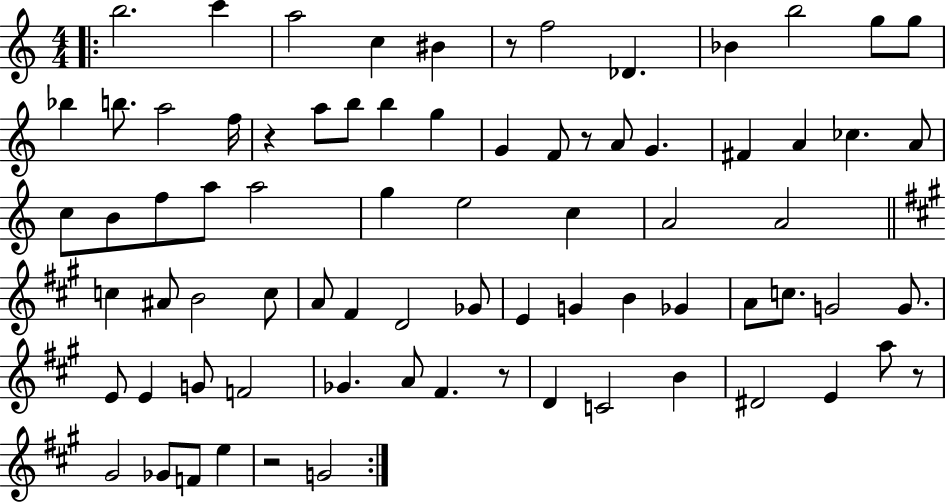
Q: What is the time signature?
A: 4/4